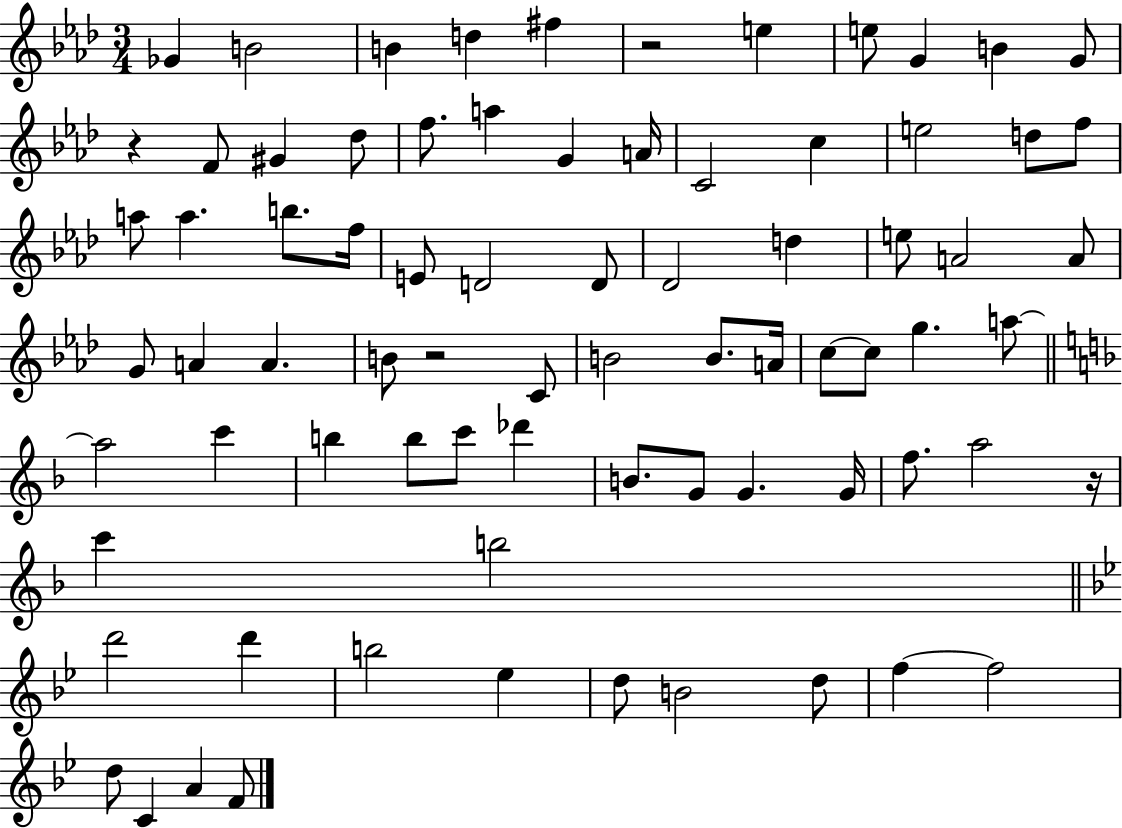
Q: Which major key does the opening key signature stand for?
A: Ab major